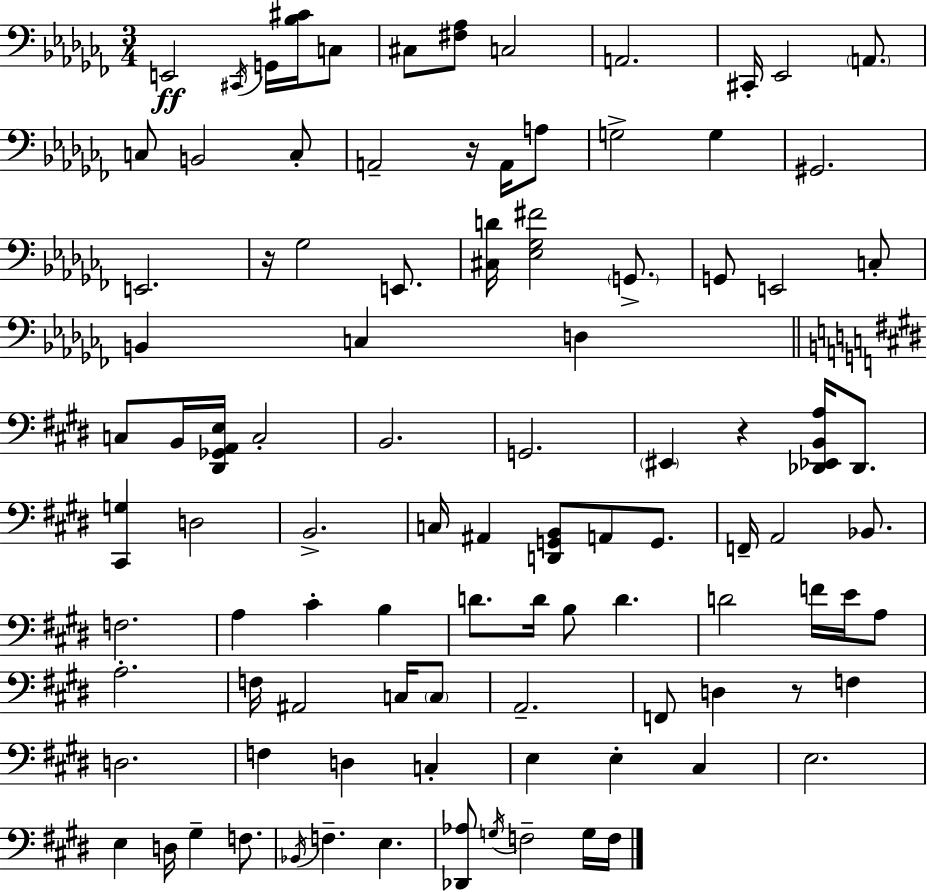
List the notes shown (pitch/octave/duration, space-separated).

E2/h {C#2/s} G2/s [Bb3,C#4]/s C3/e C#3/e [F#3,Ab3]/e C3/h A2/h. C#2/s Eb2/h A2/e. C3/e B2/h C3/e A2/h R/s A2/s A3/e G3/h G3/q G#2/h. E2/h. R/s Gb3/h E2/e. [C#3,D4]/s [Eb3,Gb3,F#4]/h G2/e. G2/e E2/h C3/e B2/q C3/q D3/q C3/e B2/s [D#2,Gb2,A2,E3]/s C3/h B2/h. G2/h. E#2/q R/q [Db2,Eb2,B2,A3]/s Db2/e. [C#2,G3]/q D3/h B2/h. C3/s A#2/q [D2,G2,B2]/e A2/e G2/e. F2/s A2/h Bb2/e. F3/h. A3/q C#4/q B3/q D4/e. D4/s B3/e D4/q. D4/h F4/s E4/s A3/e A3/h. F3/s A#2/h C3/s C3/e A2/h. F2/e D3/q R/e F3/q D3/h. F3/q D3/q C3/q E3/q E3/q C#3/q E3/h. E3/q D3/s G#3/q F3/e. {Bb2/s} F3/q. E3/q. [Db2,Ab3]/e {G3/s} F3/h G3/s F3/s